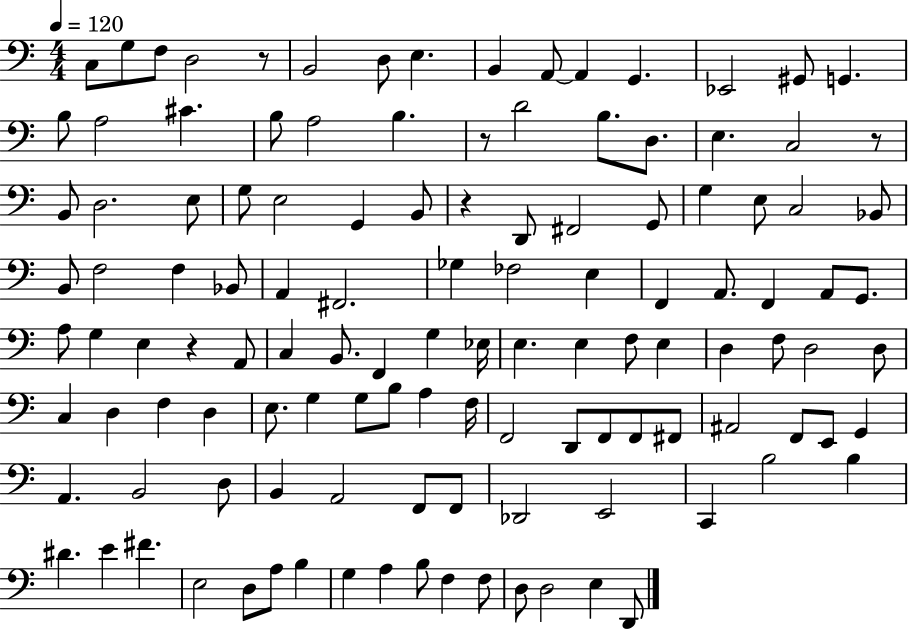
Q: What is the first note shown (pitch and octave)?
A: C3